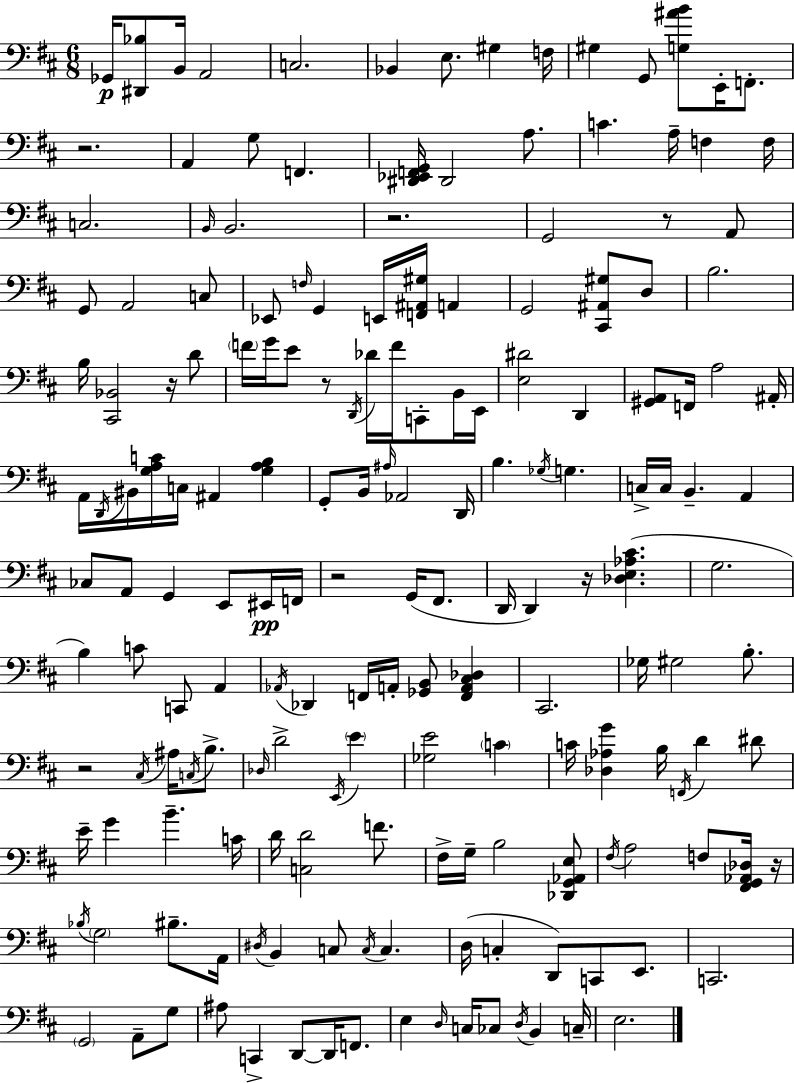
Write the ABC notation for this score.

X:1
T:
M:6/8
L:1/8
K:D clef=bass
!p!_G,,/2 [^D,,_B,] =B,,/2 A,,4 | =C,6 | _B,,2 E,3/2 ^G,2 =F,/2 | ^G,2 =G,, [=G,^AB] .E,,/2 .=F,,3/2 |
z6 | A,,2 G, =F,,3 | [^D,,_E,,=F,,G,,]/2 ^D,,4 A,3/2 | =C3 !tenuto!A,/2 =F,2 =F,/2 |
=C,6 | {B,,/2} B,,6 | z6 | G,,4 z A,, |
G,, A,,4 =C, | _E,, {=F,/2} G,,2 =E,,/2 [=F,,^A,,^G,]/2 =A,,2 | G,,4 [C,,^A,,^G,] D, | B,6 |
B,/2 [C,,_B,,]4 z/2 D | =F/2 G/2 E z {/D,,/2} _D/2 =F/2 .=C,, B,,/2 E,,/2 | [E,^D]4 =D,,2 | [^G,,A,,] =F,,/2 A,4 .^A,,/2 |
A,,/2 {/D,,/2} ^B,,/2 [G,A,=C]/2 =C,/2 ^A,,2 [G,=A,=B,]2 | .G,, B,,/2 {^A,/2} _A,,4 D,,/2 | B,3 {/_G,/2} =G,3 | !accent!=C,/2 =C,/2 !tenuto!B,,3 A,,2 |
_C, A,, G,,2 E,, !pp!^E,,/2 =F,,/2 | z4 (G,,/2 F,,3/2 | D,,/2 D,,2) z/2 ([_D,E,_A,C]3 | G,6 |
B,2) =C =C,, A,,2 | {/_A,,/2} _D,,2 =F,,/2 .=A,,/2 [_G,,B,,] [=F,,=A,,C,_D,]2 | C,,6 | _G,/2 ^G,4 .B,3/2 |
z4 {/C,/2} ^A,/2 {/=C,/2} !accent!B,3/2 | {_D,/2} !accent!=D4 {/E,,/2} E2 | [_G,E]4 =C2 | =C/2 [_D,_A,G]2 B,/2 {/=F,,/2} =D2 ^D |
!tenuto!E/2 G2 !tenuto!B3 =C/2 | D/2 [=C,D]4 =F3/2 | !accent!F,/2 !tenuto!G,/2 B,4 [_D,,G,,_A,,E,] | {/F,/2} A,4 =F, [^F,,G,,_A,,_D,]/2 z/2 |
{/_B,/2} G,4 !tenuto!^B,3/2 A,,/2 | {/^D,/2} B,,2 =C, {/=C,/2} =C,3 | (D,/2 .=C,2 D,,) =C,, E,,3/2 | =C,,6 |
G,,4 !tenuto!A,, G, | ^A, !accent!=C,,2 D,,- D,,/2 =F,,3/2 | E,2 {D,/2} =C,/2 _C, {/D,/2} B,,2 !tenuto!=C,/2 | E,6 |]